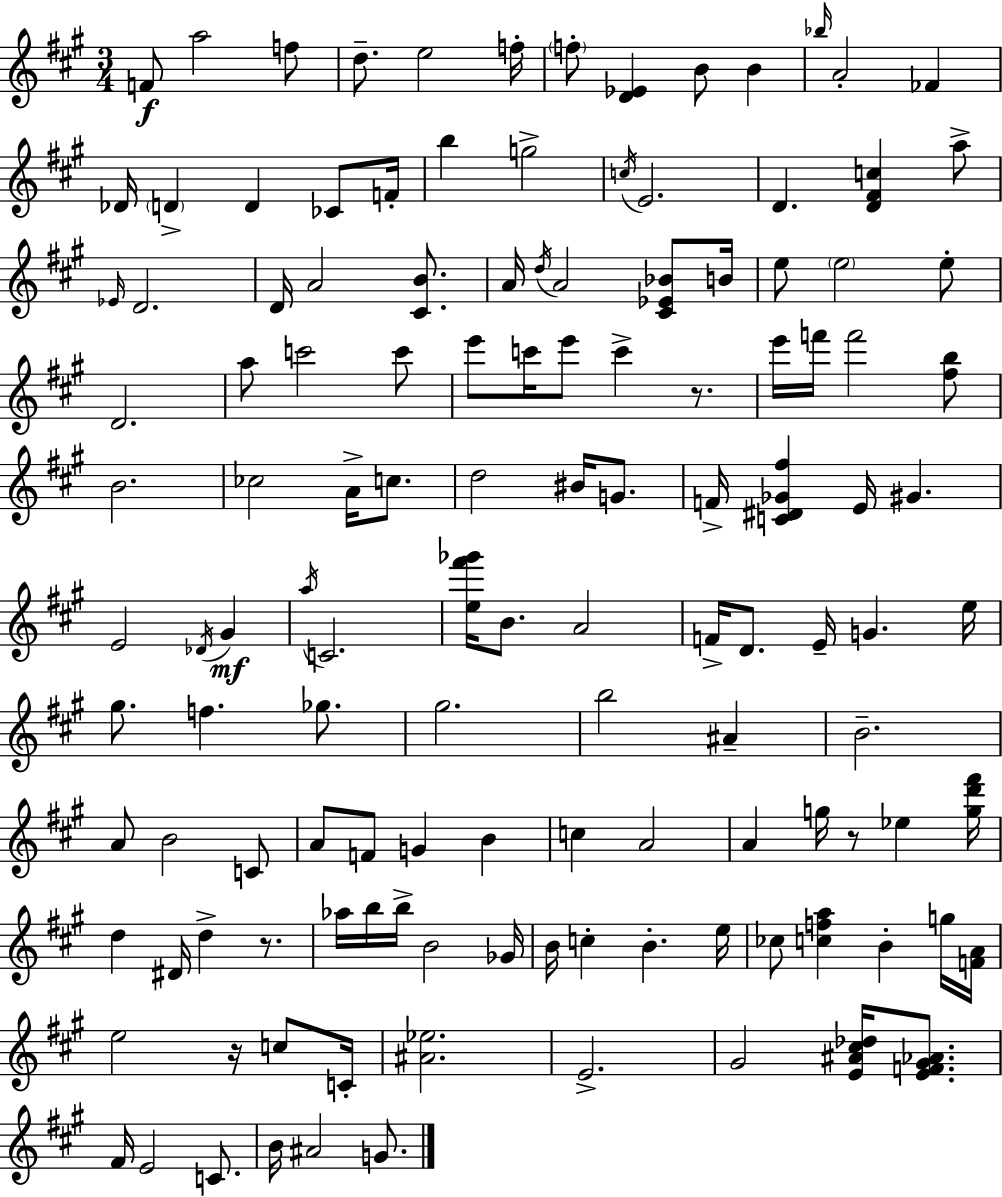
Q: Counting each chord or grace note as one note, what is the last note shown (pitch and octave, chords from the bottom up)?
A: G4